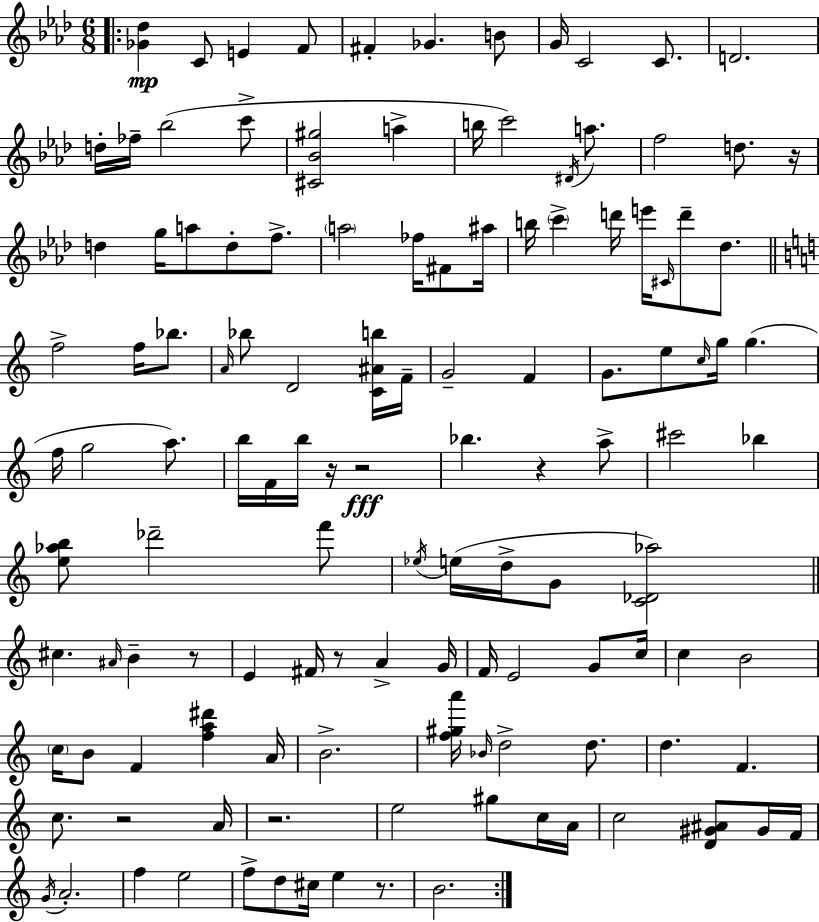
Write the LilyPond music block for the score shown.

{
  \clef treble
  \numericTimeSignature
  \time 6/8
  \key aes \major
  \repeat volta 2 { \bar ".|:" <ges' des''>4\mp c'8 e'4 f'8 | fis'4-. ges'4. b'8 | g'16 c'2 c'8. | d'2. | \break d''16-. fes''16-- bes''2( c'''8-> | <cis' bes' gis''>2 a''4-> | b''16 c'''2) \acciaccatura { dis'16 } a''8. | f''2 d''8. r16 | \break d''4 g''16 a''8 d''8-. f''8.-> | \parenthesize a''2 fes''16 fis'8 ais''16 | b''16 \parenthesize c'''4-> d'''16 e'''16 \grace { cis'16 } d'''8-- des''8. | \bar "||" \break \key c \major f''2-> f''16 bes''8. | \grace { a'16 } bes''8 d'2 <c' ais' b''>16 f'16-- | g'2-- f'4 | g'8. e''8 \grace { c''16 } g''16 g''4.( | \break f''16 g''2 a''8.) | b''16 f'16 b''16 r16 r2\fff | bes''4. r4 a''8-> | cis'''2 bes''4 | \break <e'' aes'' b''>8 des'''2-- f'''8 | \acciaccatura { ees''16 } e''16( d''16-> g'8 <c' des' aes''>2) | \bar "||" \break \key a \minor cis''4. \grace { ais'16 } b'4-- r8 | e'4 fis'16 r8 a'4-> g'16 | f'16 e'2 g'8 c''16 | c''4 b'2 | \break \parenthesize c''16 b'8 f'4 <f'' a'' dis'''>4 a'16 | b'2.-> | <f'' gis'' a'''>16 \grace { bes'16 } d''2-> d''8. | d''4. f'4. | \break c''8. r2 a'16 | r2. | e''2 gis''8 c''16 a'16 | c''2 <d' gis' ais'>8 gis'16 f'16 | \break \acciaccatura { g'16 } a'2.-. | f''4 e''2 | f''8-> d''8 cis''16 e''4 r8. | b'2. | \break }
}